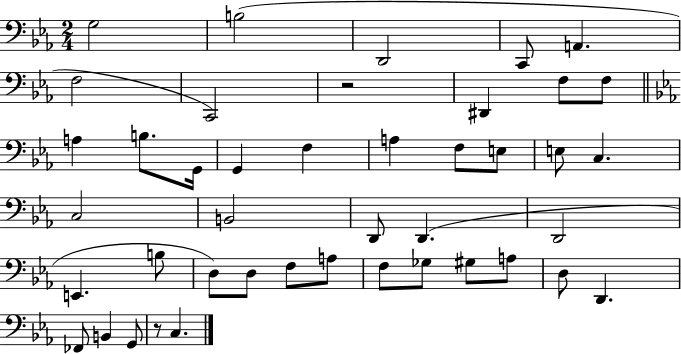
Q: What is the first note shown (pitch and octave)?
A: G3